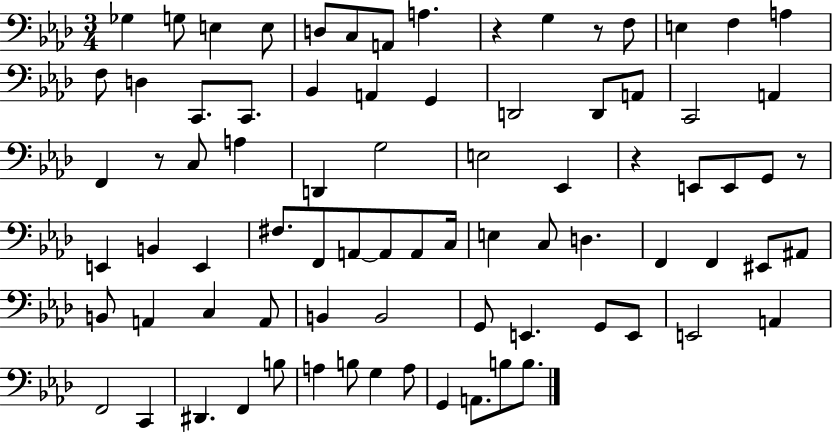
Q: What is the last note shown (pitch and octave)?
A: B3